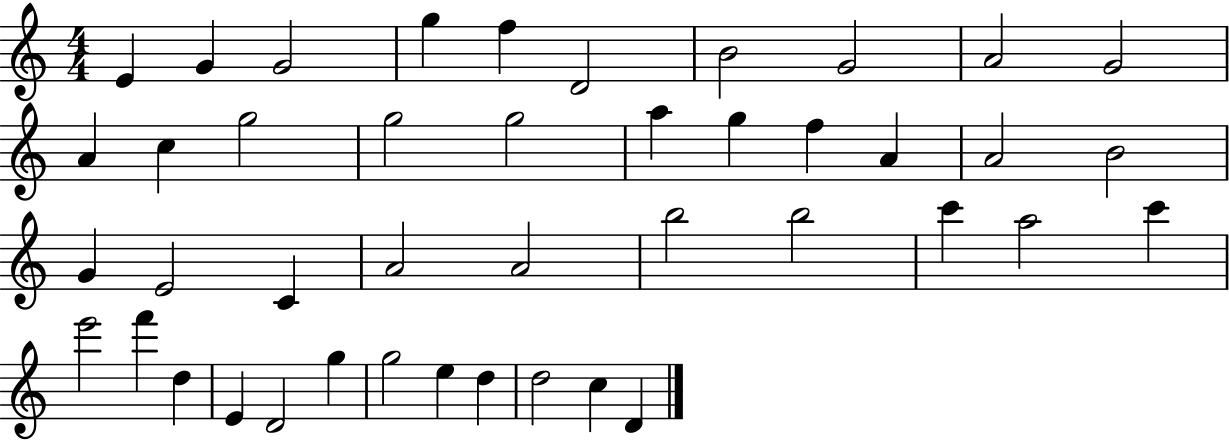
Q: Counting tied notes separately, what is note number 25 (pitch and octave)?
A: A4